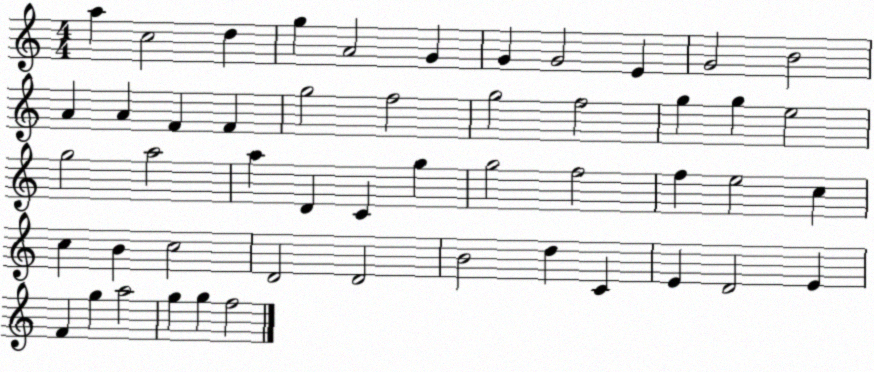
X:1
T:
M:4/4
L:1/8
K:C
a2 c4 d2 | g2 A4 G2 | G2 G4 E2 | G4 B4 |
A2 A2 F2 F2 | g4 f4 | g4 f4 | g2 g2 e4 |
g4 a4 | a2 D2 C2 g2 | g4 f4 | f2 e4 c2 |
c2 B2 c4 | D4 D4 | B4 d2 C2 | E2 D4 E2 |
F2 g2 a4 | g2 g2 f4 |]